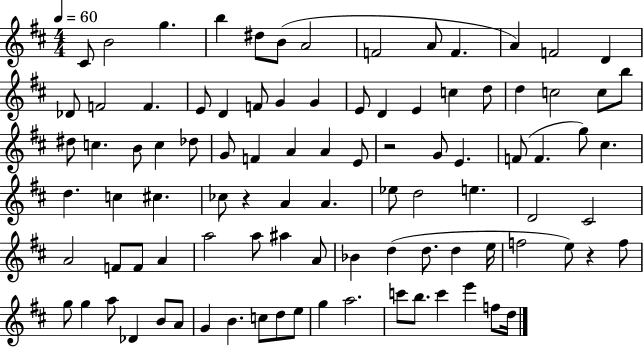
C#4/e B4/h G5/q. B5/q D#5/e B4/e A4/h F4/h A4/e F4/q. A4/q F4/h D4/q Db4/e F4/h F4/q. E4/e D4/q F4/e G4/q G4/q E4/e D4/q E4/q C5/q D5/e D5/q C5/h C5/e B5/e D#5/e C5/q. B4/e C5/q Db5/e G4/e F4/q A4/q A4/q E4/e R/h G4/e E4/q. F4/e F4/q. G5/e C#5/q. D5/q. C5/q C#5/q. Cb5/e R/q A4/q A4/q. Eb5/e D5/h E5/q. D4/h C#4/h A4/h F4/e F4/e A4/q A5/h A5/e A#5/q A4/e Bb4/q D5/q D5/e. D5/q E5/s F5/h E5/e R/q F5/e G5/e G5/q A5/e Db4/q B4/e A4/e G4/q B4/q. C5/e D5/e E5/e G5/q A5/h. C6/e B5/e. C6/q E6/q F5/e D5/s